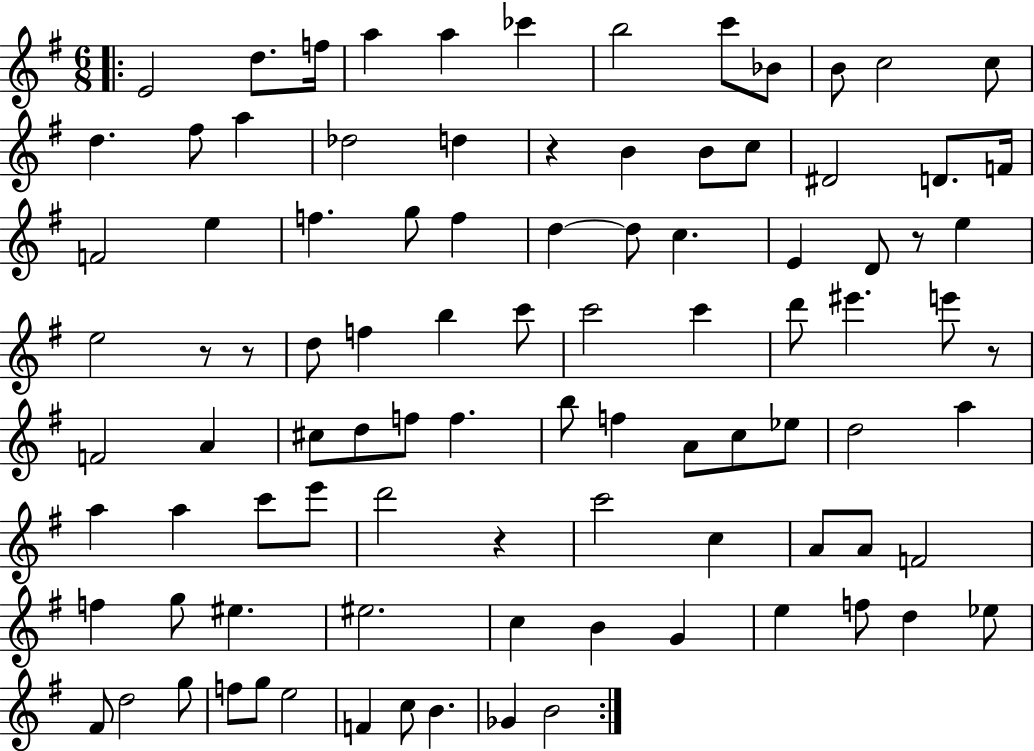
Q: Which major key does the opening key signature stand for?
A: G major